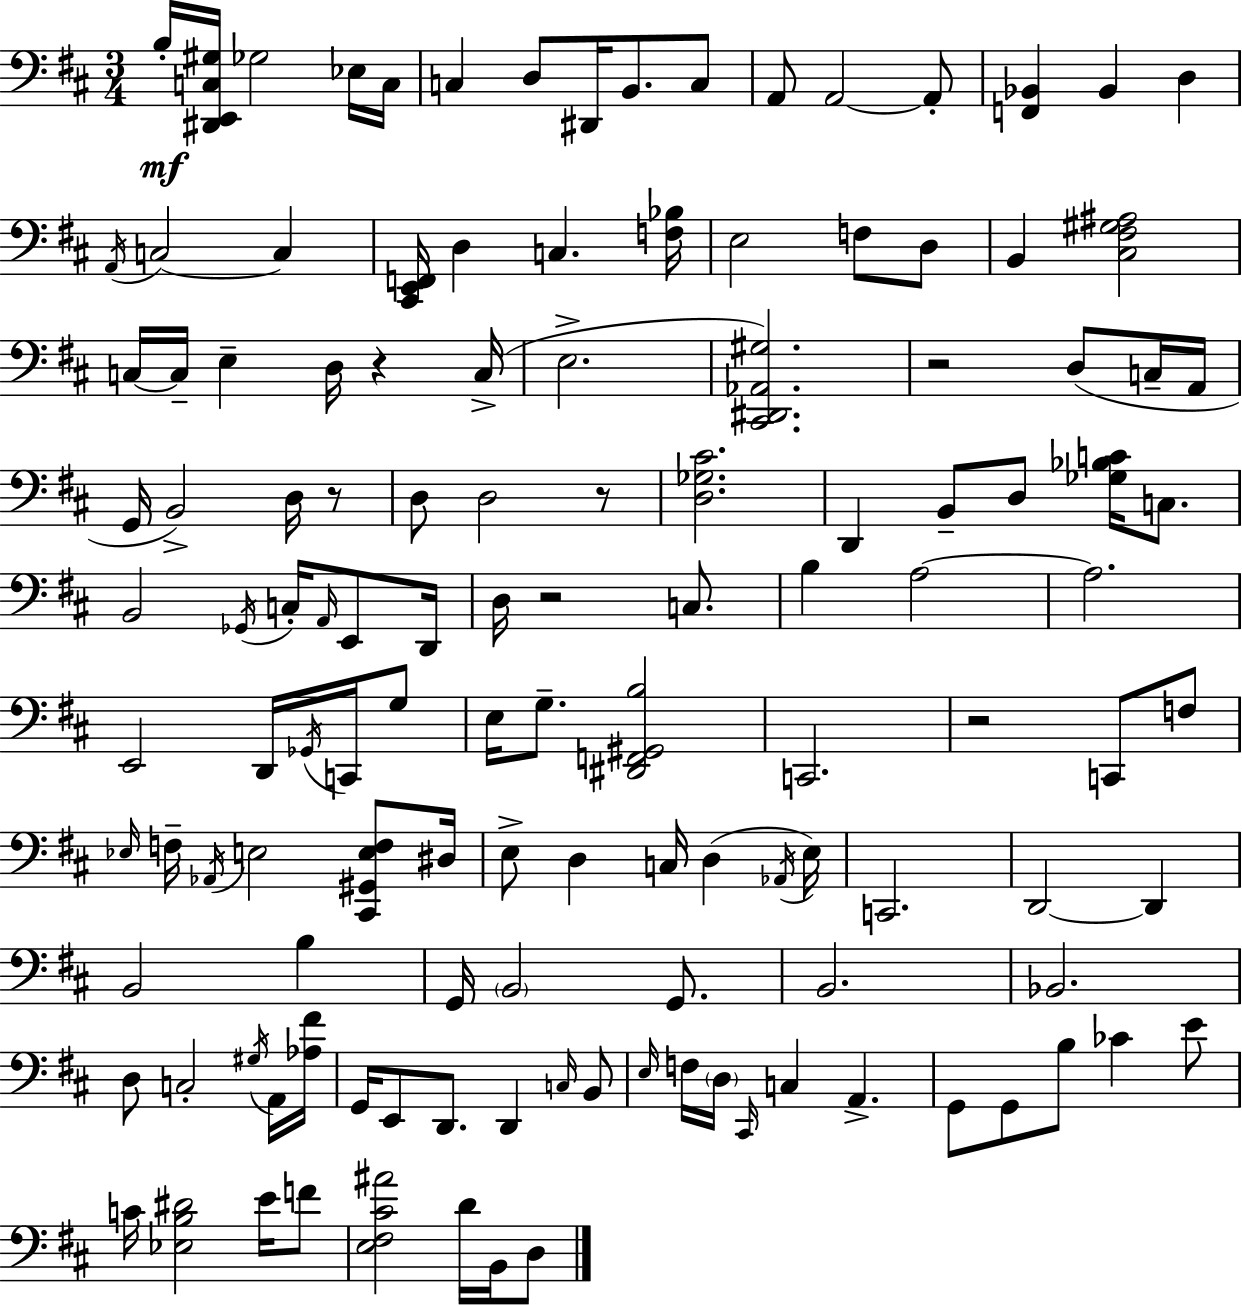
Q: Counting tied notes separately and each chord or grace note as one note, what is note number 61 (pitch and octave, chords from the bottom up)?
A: E2